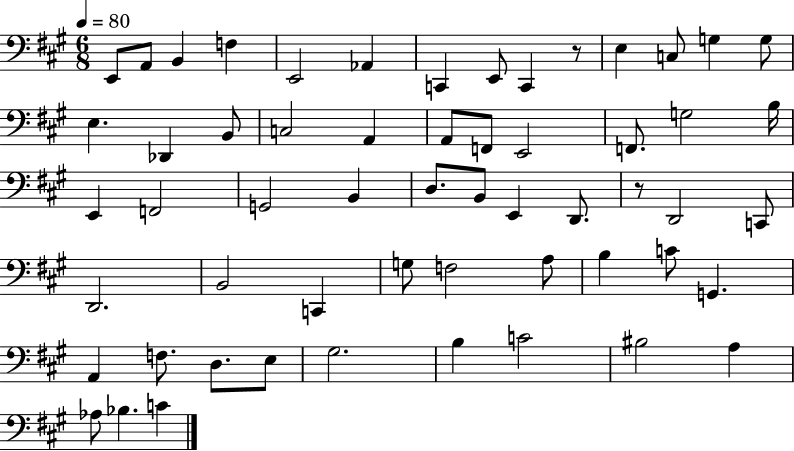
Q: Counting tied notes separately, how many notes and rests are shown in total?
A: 57